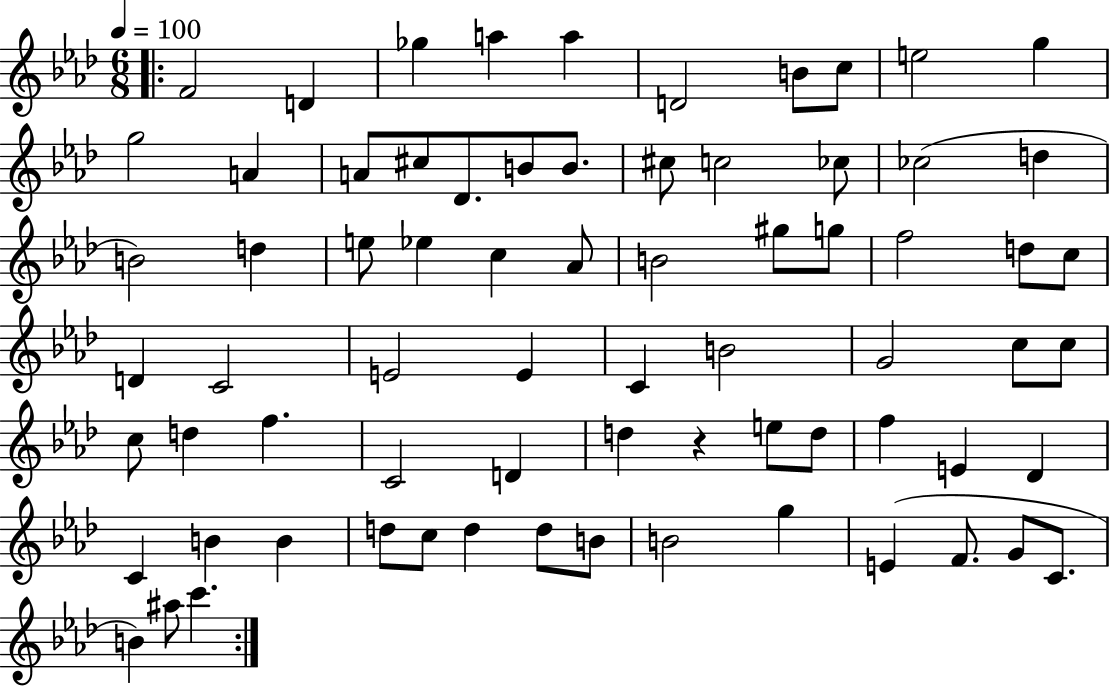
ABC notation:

X:1
T:
M:6/8
L:1/8
Q:1/4=100
K:Ab
|: F4 =D2 | _g2 =a2 =a2 | =D4 =B c | =e4 g2 |
g4 =A2 | =A ^c D3/2 =B =B3/2 | ^c =c4 _c | (_c4 =d2 |
=B4) =d2 | =e _e2 c2 A | =B4 ^g =g | f4 =d c |
=D2 C4 | =E4 =E2 | C2 =B4 | G4 c c |
c =d2 f3 | C4 =D2 | =d2 z2 =e =d | f2 =E2 D2 |
C2 =B2 =B2 | =d c =d2 =d =B | =B4 g2 | (=E2 F3/2 G C3/2 |
=B2) ^a c'3 :|